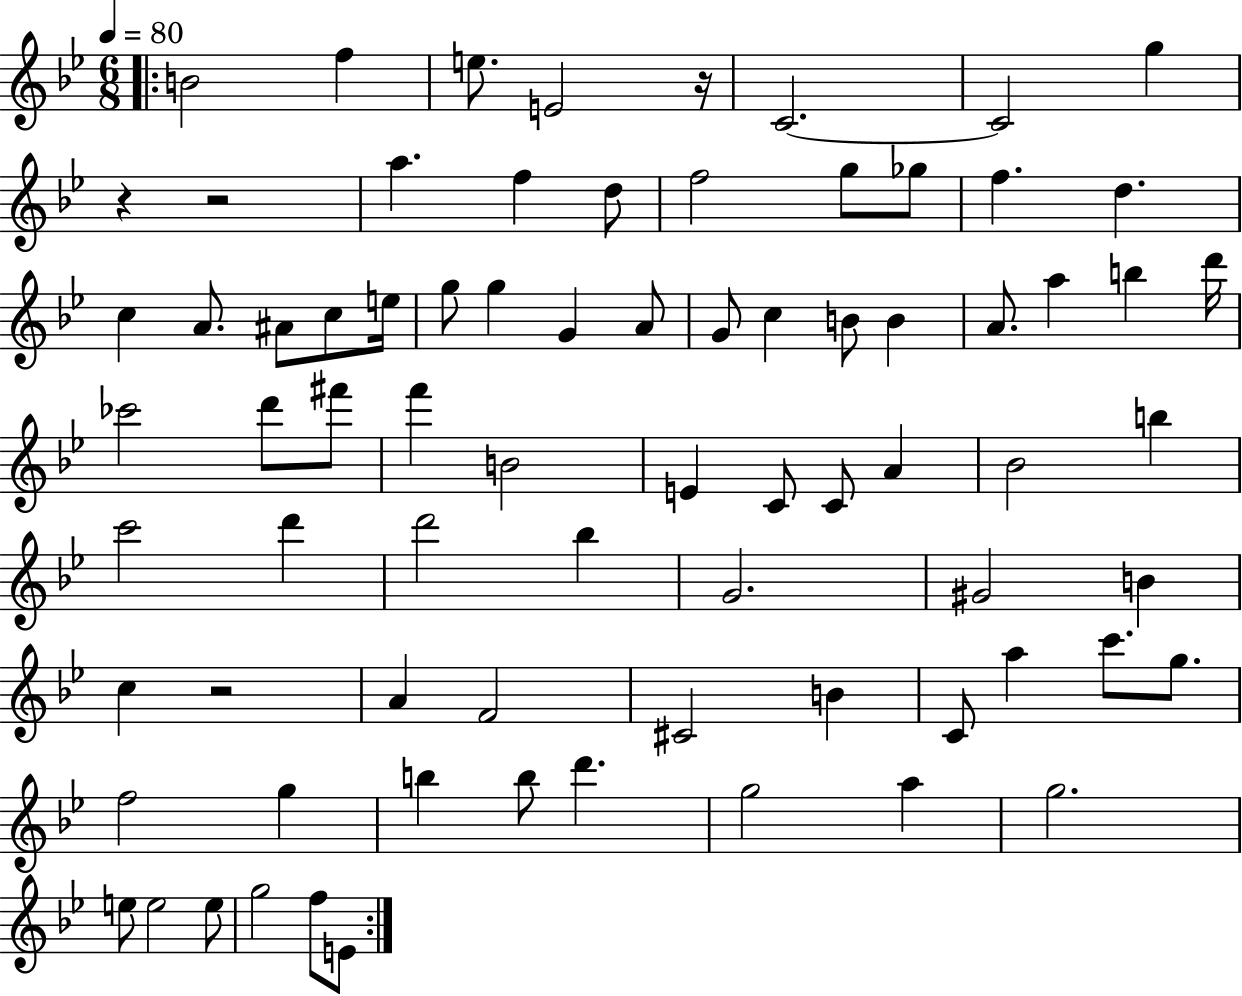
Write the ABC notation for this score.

X:1
T:
M:6/8
L:1/8
Q:1/4=80
K:Bb
|: =B4 f2 | =e3/2 =E4 z/2 | C6- | C4 g2 |
z2 z4 | a3 f2 d | f4 g _g | f3 d3 |
c2 A3/2 ^A c =e/2 | g g2 G2 A | G c2 =B =B2 | A3/2 a2 =b2 d'/2 |
_c'4 d' ^f' | f'2 =B4 | =E2 C C A2 | B4 =b2 |
c'4 d'2 | d'4 b2 | G6 | ^G4 =B2 |
c2 z4 | A2 F4 | ^C4 =B2 | C a2 c'3/2 g3/2 |
f4 g2 | =b2 =b d'3 | g4 a2 | g6 |
=e =e4 =e | g4 f =E :|